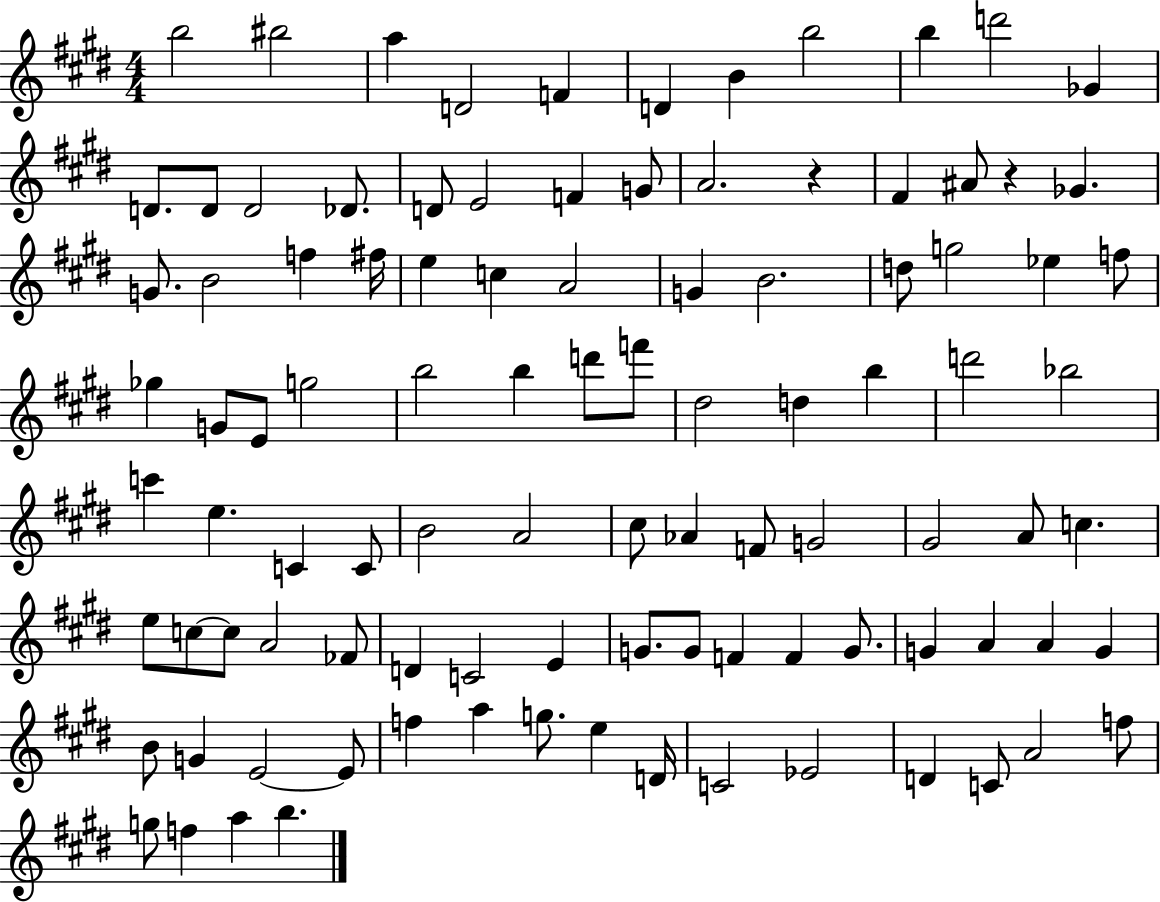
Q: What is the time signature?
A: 4/4